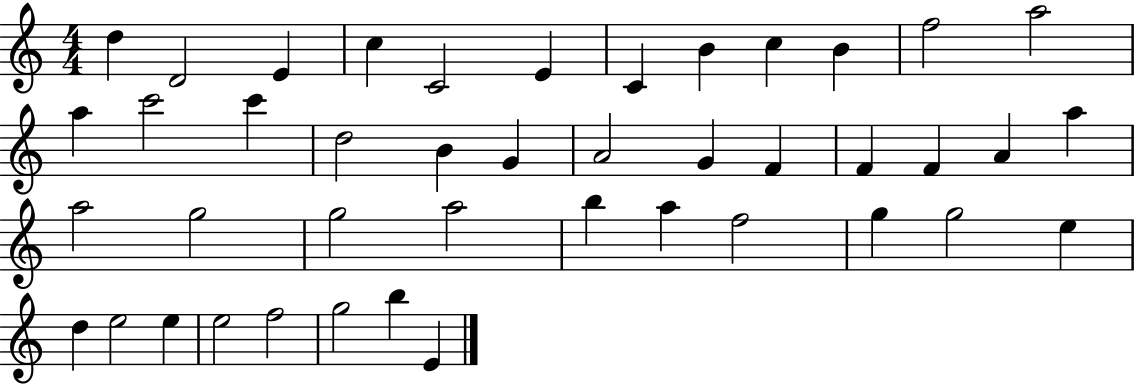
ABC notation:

X:1
T:
M:4/4
L:1/8
K:C
d2 D4 E2 | c2 C4 E2 | C2 B2 c2 B2 | f4 a4 |
a2 c'4 c'2 | d4 B2 G2 | A4 G2 F2 | F2 F2 A2 a2 |
a4 g4 | g4 a4 | b2 a2 f4 | g2 g4 e2 |
d2 e4 e2 | e4 f4 | g4 b2 E2 |]